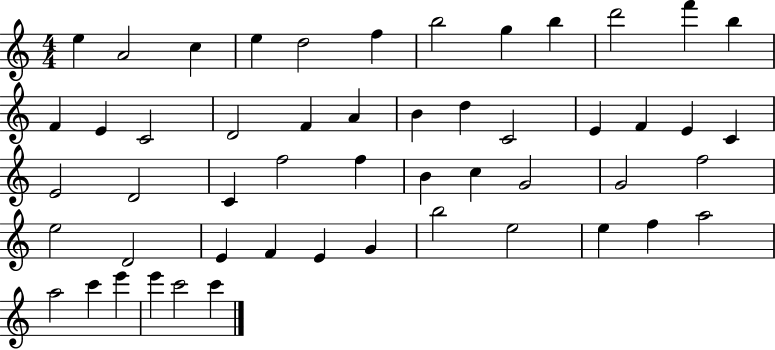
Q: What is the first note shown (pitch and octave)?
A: E5